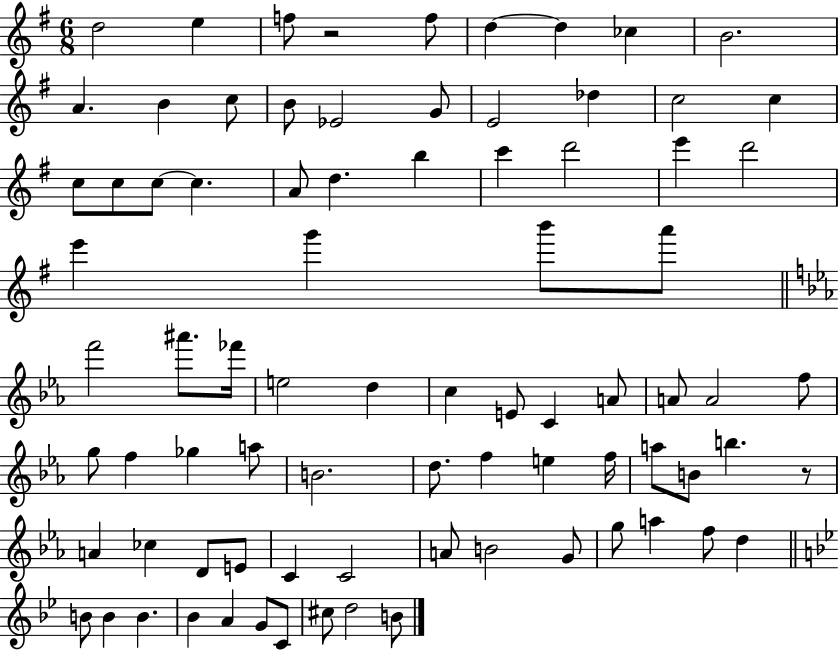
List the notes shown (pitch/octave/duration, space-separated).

D5/h E5/q F5/e R/h F5/e D5/q D5/q Cb5/q B4/h. A4/q. B4/q C5/e B4/e Eb4/h G4/e E4/h Db5/q C5/h C5/q C5/e C5/e C5/e C5/q. A4/e D5/q. B5/q C6/q D6/h E6/q D6/h E6/q G6/q B6/e A6/e F6/h A#6/e. Fb6/s E5/h D5/q C5/q E4/e C4/q A4/e A4/e A4/h F5/e G5/e F5/q Gb5/q A5/e B4/h. D5/e. F5/q E5/q F5/s A5/e B4/e B5/q. R/e A4/q Cb5/q D4/e E4/e C4/q C4/h A4/e B4/h G4/e G5/e A5/q F5/e D5/q B4/e B4/q B4/q. Bb4/q A4/q G4/e C4/e C#5/e D5/h B4/e